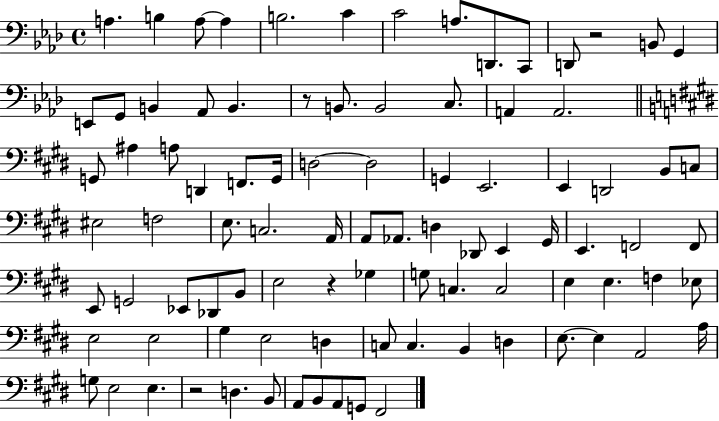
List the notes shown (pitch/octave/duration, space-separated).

A3/q. B3/q A3/e A3/q B3/h. C4/q C4/h A3/e. D2/e. C2/e D2/e R/h B2/e G2/q E2/e G2/e B2/q Ab2/e B2/q. R/e B2/e. B2/h C3/e. A2/q A2/h. G2/e A#3/q A3/e D2/q F2/e. G2/s D3/h D3/h G2/q E2/h. E2/q D2/h B2/e C3/e E#3/h F3/h E3/e. C3/h. A2/s A2/e Ab2/e. D3/q Db2/e E2/q G#2/s E2/q. F2/h F2/e E2/e G2/h Eb2/e Db2/e B2/e E3/h R/q Gb3/q G3/e C3/q. C3/h E3/q E3/q. F3/q Eb3/e E3/h E3/h G#3/q E3/h D3/q C3/e C3/q. B2/q D3/q E3/e. E3/q A2/h A3/s G3/e E3/h E3/q. R/h D3/q. B2/e A2/e B2/e A2/e G2/e F#2/h